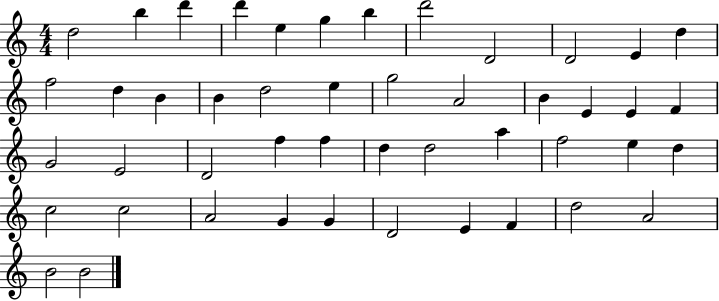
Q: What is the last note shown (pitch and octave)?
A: B4